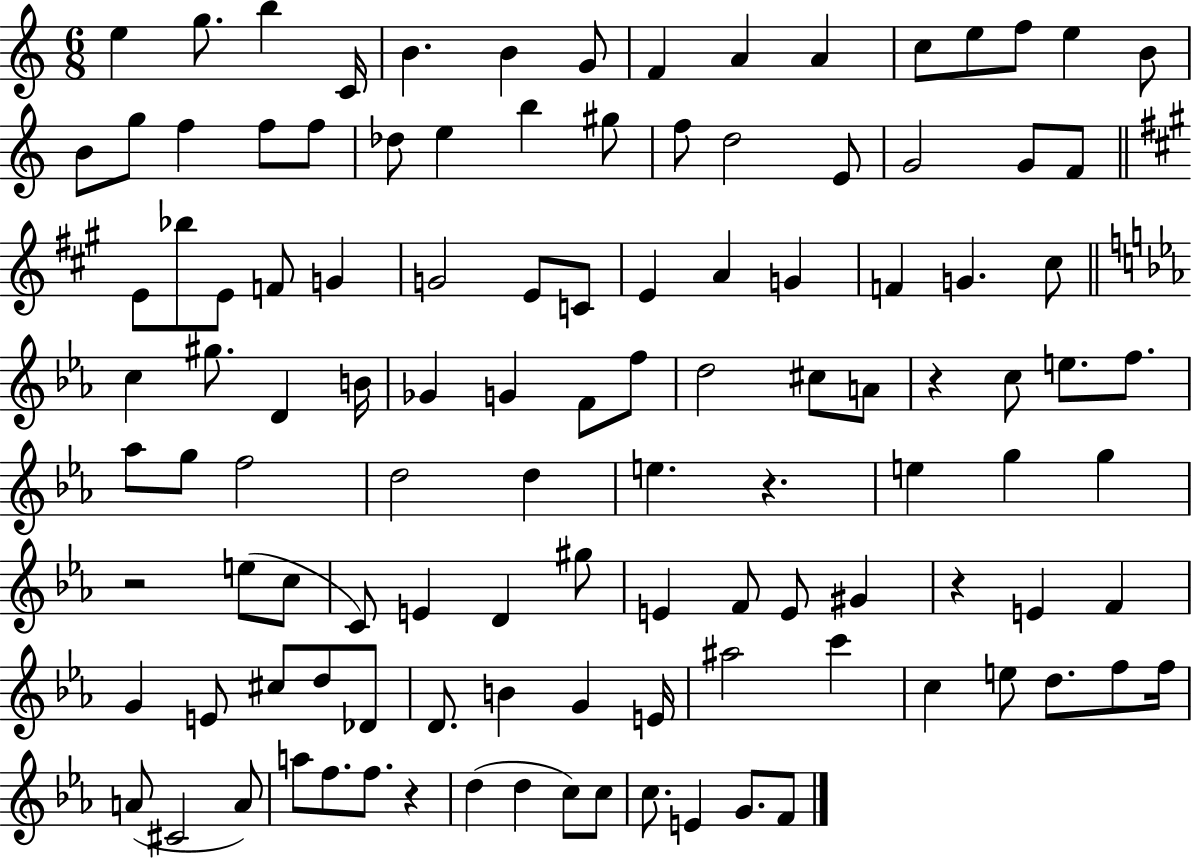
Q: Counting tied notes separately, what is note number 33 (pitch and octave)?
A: E4